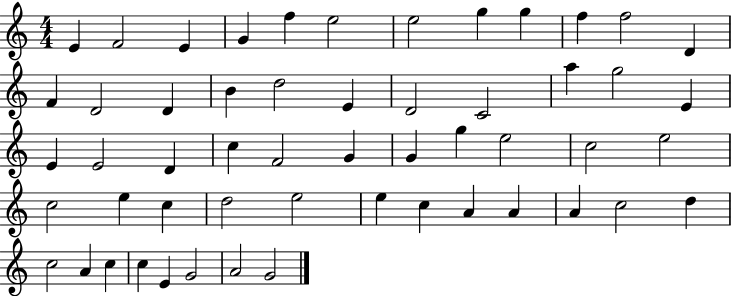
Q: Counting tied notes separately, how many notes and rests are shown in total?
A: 54